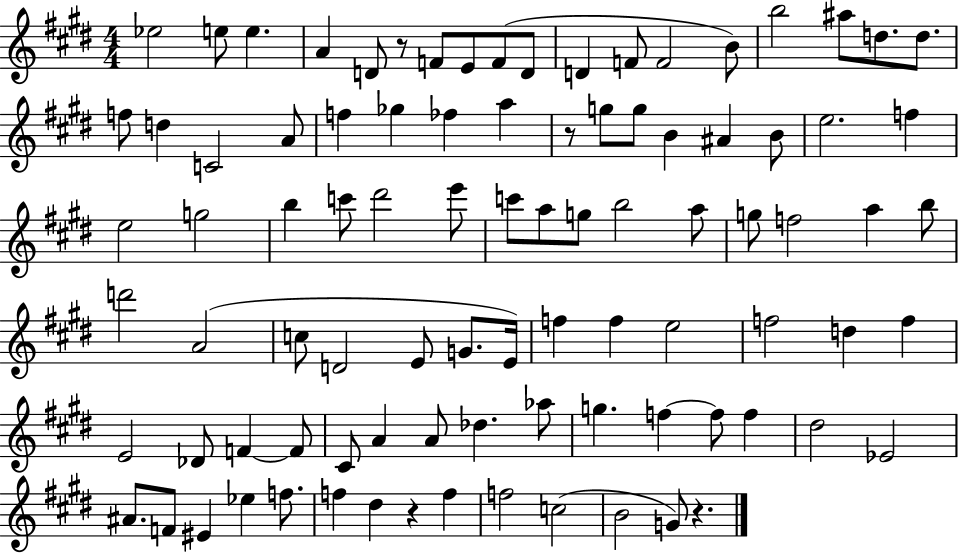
X:1
T:
M:4/4
L:1/8
K:E
_e4 =e =e3 | A2 =D z =F E (=F =D | =D2 =F =F4 B) | b4 ^a =d3/2 =d3/2 |
=f =d2 =C4 A | =f2 _g2 _f2 a2 | z =g =g B2 ^A2 B | e6 =f2 |
e4 =g4 | b2 =c' d'4 e' | =c' a =g b4 a | =g =f4 a2 b |
=d'4 (A4 | =c =D4 E =G3/2 E/2) | =f2 =f2 e4 | =f4 =d2 =f2 |
E4 _D =F2- =F | C A2 A _d3 _a | =g3 =f2- =f =f2 | d4 _E4 |
^A3/2 =F ^E2 _e2 =f3/2 | =f2 d2 z2 =f2 | =f4 (=c4 | B4 =G) z3 |]